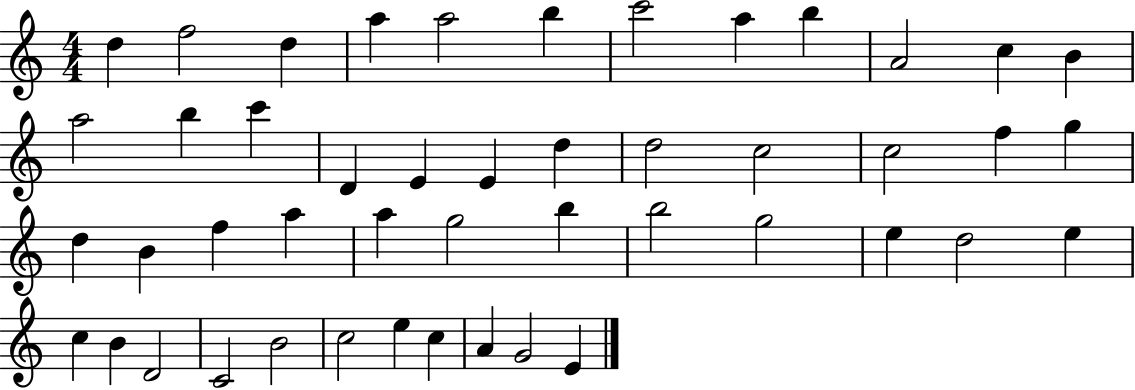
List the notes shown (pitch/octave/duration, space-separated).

D5/q F5/h D5/q A5/q A5/h B5/q C6/h A5/q B5/q A4/h C5/q B4/q A5/h B5/q C6/q D4/q E4/q E4/q D5/q D5/h C5/h C5/h F5/q G5/q D5/q B4/q F5/q A5/q A5/q G5/h B5/q B5/h G5/h E5/q D5/h E5/q C5/q B4/q D4/h C4/h B4/h C5/h E5/q C5/q A4/q G4/h E4/q